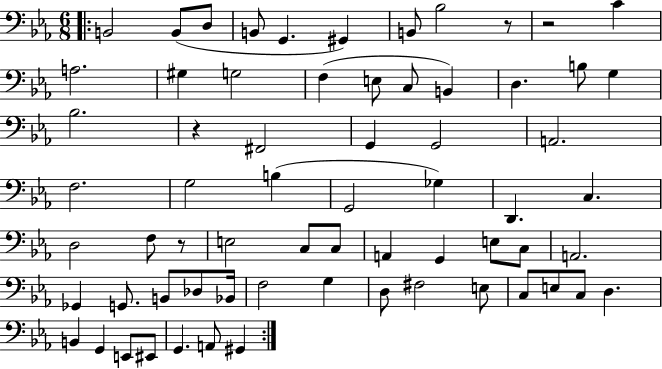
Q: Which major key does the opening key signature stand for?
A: Eb major